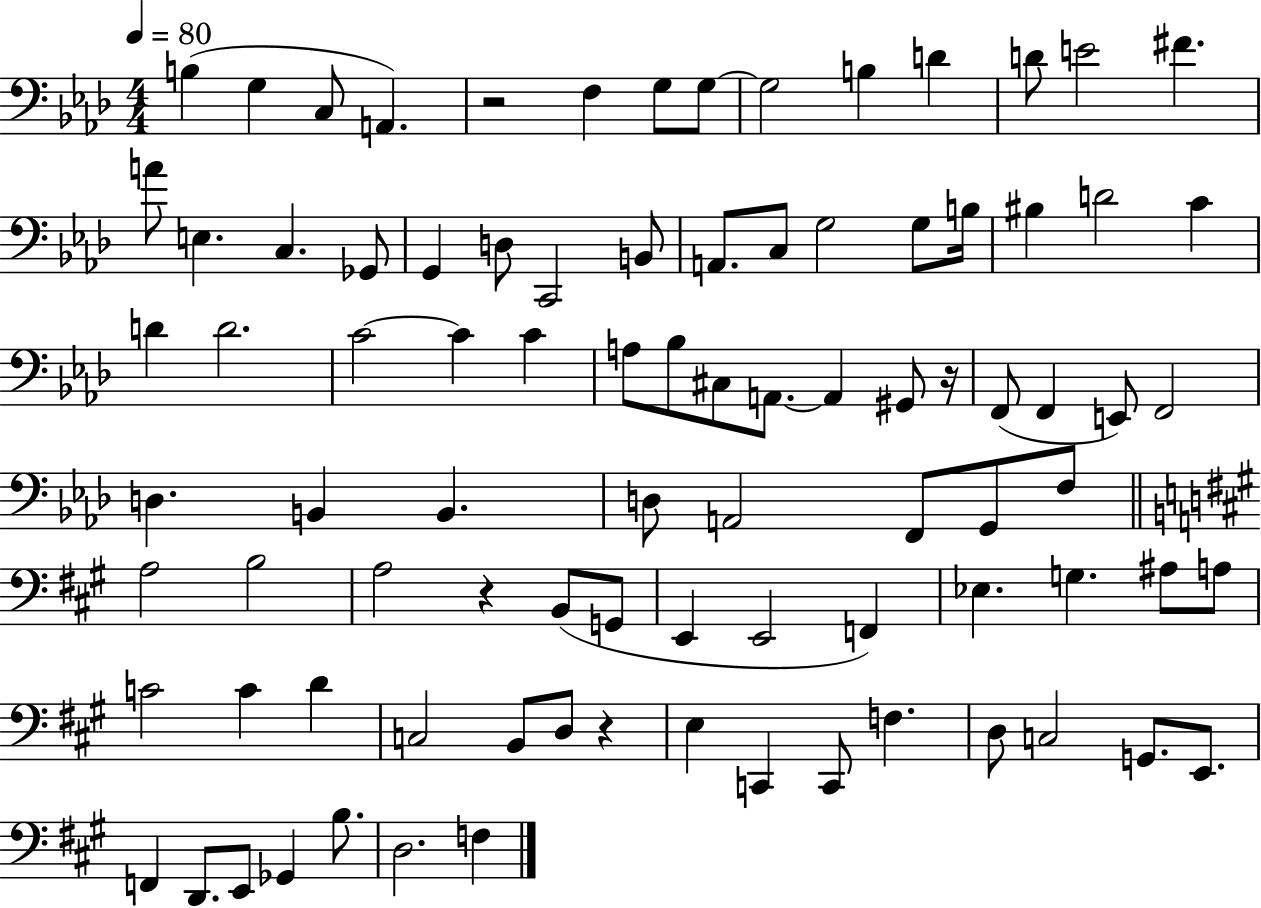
B3/q G3/q C3/e A2/q. R/h F3/q G3/e G3/e G3/h B3/q D4/q D4/e E4/h F#4/q. A4/e E3/q. C3/q. Gb2/e G2/q D3/e C2/h B2/e A2/e. C3/e G3/h G3/e B3/s B#3/q D4/h C4/q D4/q D4/h. C4/h C4/q C4/q A3/e Bb3/e C#3/e A2/e. A2/q G#2/e R/s F2/e F2/q E2/e F2/h D3/q. B2/q B2/q. D3/e A2/h F2/e G2/e F3/e A3/h B3/h A3/h R/q B2/e G2/e E2/q E2/h F2/q Eb3/q. G3/q. A#3/e A3/e C4/h C4/q D4/q C3/h B2/e D3/e R/q E3/q C2/q C2/e F3/q. D3/e C3/h G2/e. E2/e. F2/q D2/e. E2/e Gb2/q B3/e. D3/h. F3/q